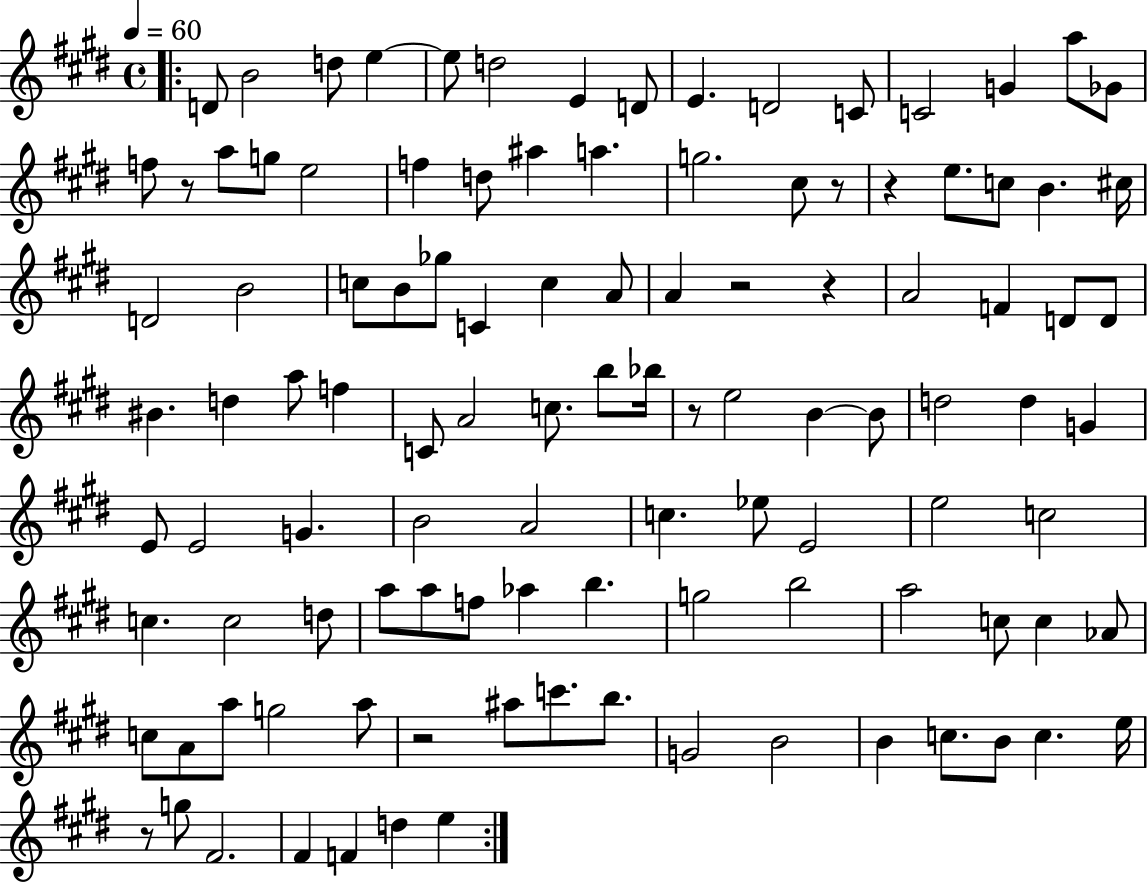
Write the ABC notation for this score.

X:1
T:
M:C
L:1/8
Q:1/4=60
K:E
|: =D B4 =d e2- | e =d4 E2 =D | E3 =D4 =C | =C4 =G2 a _G |
=f z a =g e4 | =f2 =d ^a2 =a3 | =g6 c z | z2 e3/2 =c B3 ^c/2 |
=D4 B4 | =c B _g =C2 =c2 A | A2 z4 z2 | A4 =F2 =D =D |
^B3 =d2 a =f2 | =C A4 =c3/2 b _b/2 | z e4 B2- B | =d4 =d2 =G2 |
E E4 =G3 | B4 A4 | =c3 _e =E4 | e4 =c4 |
=c3 =c4 =d | a a =f _a2 b3 | =g4 b4 | a4 =c =c2 _A |
=c A a =g4 a | z4 ^a =c'3/2 b3/2 | =G4 B4 | B2 =c3/2 B =c3 e/2 |
z =g F6 | F2 =F2 =d2 e2 :|